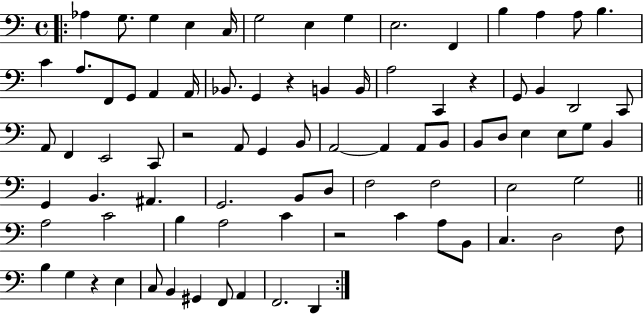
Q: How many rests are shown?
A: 5